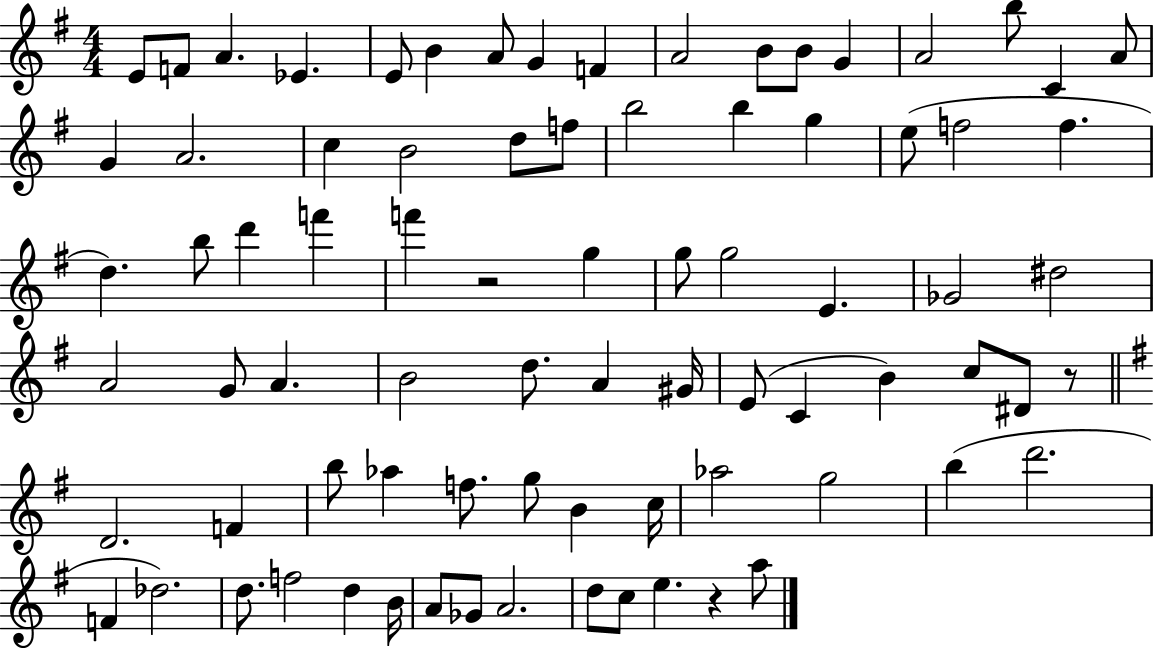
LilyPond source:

{
  \clef treble
  \numericTimeSignature
  \time 4/4
  \key g \major
  e'8 f'8 a'4. ees'4. | e'8 b'4 a'8 g'4 f'4 | a'2 b'8 b'8 g'4 | a'2 b''8 c'4 a'8 | \break g'4 a'2. | c''4 b'2 d''8 f''8 | b''2 b''4 g''4 | e''8( f''2 f''4. | \break d''4.) b''8 d'''4 f'''4 | f'''4 r2 g''4 | g''8 g''2 e'4. | ges'2 dis''2 | \break a'2 g'8 a'4. | b'2 d''8. a'4 gis'16 | e'8( c'4 b'4) c''8 dis'8 r8 | \bar "||" \break \key e \minor d'2. f'4 | b''8 aes''4 f''8. g''8 b'4 c''16 | aes''2 g''2 | b''4( d'''2. | \break f'4 des''2.) | d''8. f''2 d''4 b'16 | a'8 ges'8 a'2. | d''8 c''8 e''4. r4 a''8 | \break \bar "|."
}